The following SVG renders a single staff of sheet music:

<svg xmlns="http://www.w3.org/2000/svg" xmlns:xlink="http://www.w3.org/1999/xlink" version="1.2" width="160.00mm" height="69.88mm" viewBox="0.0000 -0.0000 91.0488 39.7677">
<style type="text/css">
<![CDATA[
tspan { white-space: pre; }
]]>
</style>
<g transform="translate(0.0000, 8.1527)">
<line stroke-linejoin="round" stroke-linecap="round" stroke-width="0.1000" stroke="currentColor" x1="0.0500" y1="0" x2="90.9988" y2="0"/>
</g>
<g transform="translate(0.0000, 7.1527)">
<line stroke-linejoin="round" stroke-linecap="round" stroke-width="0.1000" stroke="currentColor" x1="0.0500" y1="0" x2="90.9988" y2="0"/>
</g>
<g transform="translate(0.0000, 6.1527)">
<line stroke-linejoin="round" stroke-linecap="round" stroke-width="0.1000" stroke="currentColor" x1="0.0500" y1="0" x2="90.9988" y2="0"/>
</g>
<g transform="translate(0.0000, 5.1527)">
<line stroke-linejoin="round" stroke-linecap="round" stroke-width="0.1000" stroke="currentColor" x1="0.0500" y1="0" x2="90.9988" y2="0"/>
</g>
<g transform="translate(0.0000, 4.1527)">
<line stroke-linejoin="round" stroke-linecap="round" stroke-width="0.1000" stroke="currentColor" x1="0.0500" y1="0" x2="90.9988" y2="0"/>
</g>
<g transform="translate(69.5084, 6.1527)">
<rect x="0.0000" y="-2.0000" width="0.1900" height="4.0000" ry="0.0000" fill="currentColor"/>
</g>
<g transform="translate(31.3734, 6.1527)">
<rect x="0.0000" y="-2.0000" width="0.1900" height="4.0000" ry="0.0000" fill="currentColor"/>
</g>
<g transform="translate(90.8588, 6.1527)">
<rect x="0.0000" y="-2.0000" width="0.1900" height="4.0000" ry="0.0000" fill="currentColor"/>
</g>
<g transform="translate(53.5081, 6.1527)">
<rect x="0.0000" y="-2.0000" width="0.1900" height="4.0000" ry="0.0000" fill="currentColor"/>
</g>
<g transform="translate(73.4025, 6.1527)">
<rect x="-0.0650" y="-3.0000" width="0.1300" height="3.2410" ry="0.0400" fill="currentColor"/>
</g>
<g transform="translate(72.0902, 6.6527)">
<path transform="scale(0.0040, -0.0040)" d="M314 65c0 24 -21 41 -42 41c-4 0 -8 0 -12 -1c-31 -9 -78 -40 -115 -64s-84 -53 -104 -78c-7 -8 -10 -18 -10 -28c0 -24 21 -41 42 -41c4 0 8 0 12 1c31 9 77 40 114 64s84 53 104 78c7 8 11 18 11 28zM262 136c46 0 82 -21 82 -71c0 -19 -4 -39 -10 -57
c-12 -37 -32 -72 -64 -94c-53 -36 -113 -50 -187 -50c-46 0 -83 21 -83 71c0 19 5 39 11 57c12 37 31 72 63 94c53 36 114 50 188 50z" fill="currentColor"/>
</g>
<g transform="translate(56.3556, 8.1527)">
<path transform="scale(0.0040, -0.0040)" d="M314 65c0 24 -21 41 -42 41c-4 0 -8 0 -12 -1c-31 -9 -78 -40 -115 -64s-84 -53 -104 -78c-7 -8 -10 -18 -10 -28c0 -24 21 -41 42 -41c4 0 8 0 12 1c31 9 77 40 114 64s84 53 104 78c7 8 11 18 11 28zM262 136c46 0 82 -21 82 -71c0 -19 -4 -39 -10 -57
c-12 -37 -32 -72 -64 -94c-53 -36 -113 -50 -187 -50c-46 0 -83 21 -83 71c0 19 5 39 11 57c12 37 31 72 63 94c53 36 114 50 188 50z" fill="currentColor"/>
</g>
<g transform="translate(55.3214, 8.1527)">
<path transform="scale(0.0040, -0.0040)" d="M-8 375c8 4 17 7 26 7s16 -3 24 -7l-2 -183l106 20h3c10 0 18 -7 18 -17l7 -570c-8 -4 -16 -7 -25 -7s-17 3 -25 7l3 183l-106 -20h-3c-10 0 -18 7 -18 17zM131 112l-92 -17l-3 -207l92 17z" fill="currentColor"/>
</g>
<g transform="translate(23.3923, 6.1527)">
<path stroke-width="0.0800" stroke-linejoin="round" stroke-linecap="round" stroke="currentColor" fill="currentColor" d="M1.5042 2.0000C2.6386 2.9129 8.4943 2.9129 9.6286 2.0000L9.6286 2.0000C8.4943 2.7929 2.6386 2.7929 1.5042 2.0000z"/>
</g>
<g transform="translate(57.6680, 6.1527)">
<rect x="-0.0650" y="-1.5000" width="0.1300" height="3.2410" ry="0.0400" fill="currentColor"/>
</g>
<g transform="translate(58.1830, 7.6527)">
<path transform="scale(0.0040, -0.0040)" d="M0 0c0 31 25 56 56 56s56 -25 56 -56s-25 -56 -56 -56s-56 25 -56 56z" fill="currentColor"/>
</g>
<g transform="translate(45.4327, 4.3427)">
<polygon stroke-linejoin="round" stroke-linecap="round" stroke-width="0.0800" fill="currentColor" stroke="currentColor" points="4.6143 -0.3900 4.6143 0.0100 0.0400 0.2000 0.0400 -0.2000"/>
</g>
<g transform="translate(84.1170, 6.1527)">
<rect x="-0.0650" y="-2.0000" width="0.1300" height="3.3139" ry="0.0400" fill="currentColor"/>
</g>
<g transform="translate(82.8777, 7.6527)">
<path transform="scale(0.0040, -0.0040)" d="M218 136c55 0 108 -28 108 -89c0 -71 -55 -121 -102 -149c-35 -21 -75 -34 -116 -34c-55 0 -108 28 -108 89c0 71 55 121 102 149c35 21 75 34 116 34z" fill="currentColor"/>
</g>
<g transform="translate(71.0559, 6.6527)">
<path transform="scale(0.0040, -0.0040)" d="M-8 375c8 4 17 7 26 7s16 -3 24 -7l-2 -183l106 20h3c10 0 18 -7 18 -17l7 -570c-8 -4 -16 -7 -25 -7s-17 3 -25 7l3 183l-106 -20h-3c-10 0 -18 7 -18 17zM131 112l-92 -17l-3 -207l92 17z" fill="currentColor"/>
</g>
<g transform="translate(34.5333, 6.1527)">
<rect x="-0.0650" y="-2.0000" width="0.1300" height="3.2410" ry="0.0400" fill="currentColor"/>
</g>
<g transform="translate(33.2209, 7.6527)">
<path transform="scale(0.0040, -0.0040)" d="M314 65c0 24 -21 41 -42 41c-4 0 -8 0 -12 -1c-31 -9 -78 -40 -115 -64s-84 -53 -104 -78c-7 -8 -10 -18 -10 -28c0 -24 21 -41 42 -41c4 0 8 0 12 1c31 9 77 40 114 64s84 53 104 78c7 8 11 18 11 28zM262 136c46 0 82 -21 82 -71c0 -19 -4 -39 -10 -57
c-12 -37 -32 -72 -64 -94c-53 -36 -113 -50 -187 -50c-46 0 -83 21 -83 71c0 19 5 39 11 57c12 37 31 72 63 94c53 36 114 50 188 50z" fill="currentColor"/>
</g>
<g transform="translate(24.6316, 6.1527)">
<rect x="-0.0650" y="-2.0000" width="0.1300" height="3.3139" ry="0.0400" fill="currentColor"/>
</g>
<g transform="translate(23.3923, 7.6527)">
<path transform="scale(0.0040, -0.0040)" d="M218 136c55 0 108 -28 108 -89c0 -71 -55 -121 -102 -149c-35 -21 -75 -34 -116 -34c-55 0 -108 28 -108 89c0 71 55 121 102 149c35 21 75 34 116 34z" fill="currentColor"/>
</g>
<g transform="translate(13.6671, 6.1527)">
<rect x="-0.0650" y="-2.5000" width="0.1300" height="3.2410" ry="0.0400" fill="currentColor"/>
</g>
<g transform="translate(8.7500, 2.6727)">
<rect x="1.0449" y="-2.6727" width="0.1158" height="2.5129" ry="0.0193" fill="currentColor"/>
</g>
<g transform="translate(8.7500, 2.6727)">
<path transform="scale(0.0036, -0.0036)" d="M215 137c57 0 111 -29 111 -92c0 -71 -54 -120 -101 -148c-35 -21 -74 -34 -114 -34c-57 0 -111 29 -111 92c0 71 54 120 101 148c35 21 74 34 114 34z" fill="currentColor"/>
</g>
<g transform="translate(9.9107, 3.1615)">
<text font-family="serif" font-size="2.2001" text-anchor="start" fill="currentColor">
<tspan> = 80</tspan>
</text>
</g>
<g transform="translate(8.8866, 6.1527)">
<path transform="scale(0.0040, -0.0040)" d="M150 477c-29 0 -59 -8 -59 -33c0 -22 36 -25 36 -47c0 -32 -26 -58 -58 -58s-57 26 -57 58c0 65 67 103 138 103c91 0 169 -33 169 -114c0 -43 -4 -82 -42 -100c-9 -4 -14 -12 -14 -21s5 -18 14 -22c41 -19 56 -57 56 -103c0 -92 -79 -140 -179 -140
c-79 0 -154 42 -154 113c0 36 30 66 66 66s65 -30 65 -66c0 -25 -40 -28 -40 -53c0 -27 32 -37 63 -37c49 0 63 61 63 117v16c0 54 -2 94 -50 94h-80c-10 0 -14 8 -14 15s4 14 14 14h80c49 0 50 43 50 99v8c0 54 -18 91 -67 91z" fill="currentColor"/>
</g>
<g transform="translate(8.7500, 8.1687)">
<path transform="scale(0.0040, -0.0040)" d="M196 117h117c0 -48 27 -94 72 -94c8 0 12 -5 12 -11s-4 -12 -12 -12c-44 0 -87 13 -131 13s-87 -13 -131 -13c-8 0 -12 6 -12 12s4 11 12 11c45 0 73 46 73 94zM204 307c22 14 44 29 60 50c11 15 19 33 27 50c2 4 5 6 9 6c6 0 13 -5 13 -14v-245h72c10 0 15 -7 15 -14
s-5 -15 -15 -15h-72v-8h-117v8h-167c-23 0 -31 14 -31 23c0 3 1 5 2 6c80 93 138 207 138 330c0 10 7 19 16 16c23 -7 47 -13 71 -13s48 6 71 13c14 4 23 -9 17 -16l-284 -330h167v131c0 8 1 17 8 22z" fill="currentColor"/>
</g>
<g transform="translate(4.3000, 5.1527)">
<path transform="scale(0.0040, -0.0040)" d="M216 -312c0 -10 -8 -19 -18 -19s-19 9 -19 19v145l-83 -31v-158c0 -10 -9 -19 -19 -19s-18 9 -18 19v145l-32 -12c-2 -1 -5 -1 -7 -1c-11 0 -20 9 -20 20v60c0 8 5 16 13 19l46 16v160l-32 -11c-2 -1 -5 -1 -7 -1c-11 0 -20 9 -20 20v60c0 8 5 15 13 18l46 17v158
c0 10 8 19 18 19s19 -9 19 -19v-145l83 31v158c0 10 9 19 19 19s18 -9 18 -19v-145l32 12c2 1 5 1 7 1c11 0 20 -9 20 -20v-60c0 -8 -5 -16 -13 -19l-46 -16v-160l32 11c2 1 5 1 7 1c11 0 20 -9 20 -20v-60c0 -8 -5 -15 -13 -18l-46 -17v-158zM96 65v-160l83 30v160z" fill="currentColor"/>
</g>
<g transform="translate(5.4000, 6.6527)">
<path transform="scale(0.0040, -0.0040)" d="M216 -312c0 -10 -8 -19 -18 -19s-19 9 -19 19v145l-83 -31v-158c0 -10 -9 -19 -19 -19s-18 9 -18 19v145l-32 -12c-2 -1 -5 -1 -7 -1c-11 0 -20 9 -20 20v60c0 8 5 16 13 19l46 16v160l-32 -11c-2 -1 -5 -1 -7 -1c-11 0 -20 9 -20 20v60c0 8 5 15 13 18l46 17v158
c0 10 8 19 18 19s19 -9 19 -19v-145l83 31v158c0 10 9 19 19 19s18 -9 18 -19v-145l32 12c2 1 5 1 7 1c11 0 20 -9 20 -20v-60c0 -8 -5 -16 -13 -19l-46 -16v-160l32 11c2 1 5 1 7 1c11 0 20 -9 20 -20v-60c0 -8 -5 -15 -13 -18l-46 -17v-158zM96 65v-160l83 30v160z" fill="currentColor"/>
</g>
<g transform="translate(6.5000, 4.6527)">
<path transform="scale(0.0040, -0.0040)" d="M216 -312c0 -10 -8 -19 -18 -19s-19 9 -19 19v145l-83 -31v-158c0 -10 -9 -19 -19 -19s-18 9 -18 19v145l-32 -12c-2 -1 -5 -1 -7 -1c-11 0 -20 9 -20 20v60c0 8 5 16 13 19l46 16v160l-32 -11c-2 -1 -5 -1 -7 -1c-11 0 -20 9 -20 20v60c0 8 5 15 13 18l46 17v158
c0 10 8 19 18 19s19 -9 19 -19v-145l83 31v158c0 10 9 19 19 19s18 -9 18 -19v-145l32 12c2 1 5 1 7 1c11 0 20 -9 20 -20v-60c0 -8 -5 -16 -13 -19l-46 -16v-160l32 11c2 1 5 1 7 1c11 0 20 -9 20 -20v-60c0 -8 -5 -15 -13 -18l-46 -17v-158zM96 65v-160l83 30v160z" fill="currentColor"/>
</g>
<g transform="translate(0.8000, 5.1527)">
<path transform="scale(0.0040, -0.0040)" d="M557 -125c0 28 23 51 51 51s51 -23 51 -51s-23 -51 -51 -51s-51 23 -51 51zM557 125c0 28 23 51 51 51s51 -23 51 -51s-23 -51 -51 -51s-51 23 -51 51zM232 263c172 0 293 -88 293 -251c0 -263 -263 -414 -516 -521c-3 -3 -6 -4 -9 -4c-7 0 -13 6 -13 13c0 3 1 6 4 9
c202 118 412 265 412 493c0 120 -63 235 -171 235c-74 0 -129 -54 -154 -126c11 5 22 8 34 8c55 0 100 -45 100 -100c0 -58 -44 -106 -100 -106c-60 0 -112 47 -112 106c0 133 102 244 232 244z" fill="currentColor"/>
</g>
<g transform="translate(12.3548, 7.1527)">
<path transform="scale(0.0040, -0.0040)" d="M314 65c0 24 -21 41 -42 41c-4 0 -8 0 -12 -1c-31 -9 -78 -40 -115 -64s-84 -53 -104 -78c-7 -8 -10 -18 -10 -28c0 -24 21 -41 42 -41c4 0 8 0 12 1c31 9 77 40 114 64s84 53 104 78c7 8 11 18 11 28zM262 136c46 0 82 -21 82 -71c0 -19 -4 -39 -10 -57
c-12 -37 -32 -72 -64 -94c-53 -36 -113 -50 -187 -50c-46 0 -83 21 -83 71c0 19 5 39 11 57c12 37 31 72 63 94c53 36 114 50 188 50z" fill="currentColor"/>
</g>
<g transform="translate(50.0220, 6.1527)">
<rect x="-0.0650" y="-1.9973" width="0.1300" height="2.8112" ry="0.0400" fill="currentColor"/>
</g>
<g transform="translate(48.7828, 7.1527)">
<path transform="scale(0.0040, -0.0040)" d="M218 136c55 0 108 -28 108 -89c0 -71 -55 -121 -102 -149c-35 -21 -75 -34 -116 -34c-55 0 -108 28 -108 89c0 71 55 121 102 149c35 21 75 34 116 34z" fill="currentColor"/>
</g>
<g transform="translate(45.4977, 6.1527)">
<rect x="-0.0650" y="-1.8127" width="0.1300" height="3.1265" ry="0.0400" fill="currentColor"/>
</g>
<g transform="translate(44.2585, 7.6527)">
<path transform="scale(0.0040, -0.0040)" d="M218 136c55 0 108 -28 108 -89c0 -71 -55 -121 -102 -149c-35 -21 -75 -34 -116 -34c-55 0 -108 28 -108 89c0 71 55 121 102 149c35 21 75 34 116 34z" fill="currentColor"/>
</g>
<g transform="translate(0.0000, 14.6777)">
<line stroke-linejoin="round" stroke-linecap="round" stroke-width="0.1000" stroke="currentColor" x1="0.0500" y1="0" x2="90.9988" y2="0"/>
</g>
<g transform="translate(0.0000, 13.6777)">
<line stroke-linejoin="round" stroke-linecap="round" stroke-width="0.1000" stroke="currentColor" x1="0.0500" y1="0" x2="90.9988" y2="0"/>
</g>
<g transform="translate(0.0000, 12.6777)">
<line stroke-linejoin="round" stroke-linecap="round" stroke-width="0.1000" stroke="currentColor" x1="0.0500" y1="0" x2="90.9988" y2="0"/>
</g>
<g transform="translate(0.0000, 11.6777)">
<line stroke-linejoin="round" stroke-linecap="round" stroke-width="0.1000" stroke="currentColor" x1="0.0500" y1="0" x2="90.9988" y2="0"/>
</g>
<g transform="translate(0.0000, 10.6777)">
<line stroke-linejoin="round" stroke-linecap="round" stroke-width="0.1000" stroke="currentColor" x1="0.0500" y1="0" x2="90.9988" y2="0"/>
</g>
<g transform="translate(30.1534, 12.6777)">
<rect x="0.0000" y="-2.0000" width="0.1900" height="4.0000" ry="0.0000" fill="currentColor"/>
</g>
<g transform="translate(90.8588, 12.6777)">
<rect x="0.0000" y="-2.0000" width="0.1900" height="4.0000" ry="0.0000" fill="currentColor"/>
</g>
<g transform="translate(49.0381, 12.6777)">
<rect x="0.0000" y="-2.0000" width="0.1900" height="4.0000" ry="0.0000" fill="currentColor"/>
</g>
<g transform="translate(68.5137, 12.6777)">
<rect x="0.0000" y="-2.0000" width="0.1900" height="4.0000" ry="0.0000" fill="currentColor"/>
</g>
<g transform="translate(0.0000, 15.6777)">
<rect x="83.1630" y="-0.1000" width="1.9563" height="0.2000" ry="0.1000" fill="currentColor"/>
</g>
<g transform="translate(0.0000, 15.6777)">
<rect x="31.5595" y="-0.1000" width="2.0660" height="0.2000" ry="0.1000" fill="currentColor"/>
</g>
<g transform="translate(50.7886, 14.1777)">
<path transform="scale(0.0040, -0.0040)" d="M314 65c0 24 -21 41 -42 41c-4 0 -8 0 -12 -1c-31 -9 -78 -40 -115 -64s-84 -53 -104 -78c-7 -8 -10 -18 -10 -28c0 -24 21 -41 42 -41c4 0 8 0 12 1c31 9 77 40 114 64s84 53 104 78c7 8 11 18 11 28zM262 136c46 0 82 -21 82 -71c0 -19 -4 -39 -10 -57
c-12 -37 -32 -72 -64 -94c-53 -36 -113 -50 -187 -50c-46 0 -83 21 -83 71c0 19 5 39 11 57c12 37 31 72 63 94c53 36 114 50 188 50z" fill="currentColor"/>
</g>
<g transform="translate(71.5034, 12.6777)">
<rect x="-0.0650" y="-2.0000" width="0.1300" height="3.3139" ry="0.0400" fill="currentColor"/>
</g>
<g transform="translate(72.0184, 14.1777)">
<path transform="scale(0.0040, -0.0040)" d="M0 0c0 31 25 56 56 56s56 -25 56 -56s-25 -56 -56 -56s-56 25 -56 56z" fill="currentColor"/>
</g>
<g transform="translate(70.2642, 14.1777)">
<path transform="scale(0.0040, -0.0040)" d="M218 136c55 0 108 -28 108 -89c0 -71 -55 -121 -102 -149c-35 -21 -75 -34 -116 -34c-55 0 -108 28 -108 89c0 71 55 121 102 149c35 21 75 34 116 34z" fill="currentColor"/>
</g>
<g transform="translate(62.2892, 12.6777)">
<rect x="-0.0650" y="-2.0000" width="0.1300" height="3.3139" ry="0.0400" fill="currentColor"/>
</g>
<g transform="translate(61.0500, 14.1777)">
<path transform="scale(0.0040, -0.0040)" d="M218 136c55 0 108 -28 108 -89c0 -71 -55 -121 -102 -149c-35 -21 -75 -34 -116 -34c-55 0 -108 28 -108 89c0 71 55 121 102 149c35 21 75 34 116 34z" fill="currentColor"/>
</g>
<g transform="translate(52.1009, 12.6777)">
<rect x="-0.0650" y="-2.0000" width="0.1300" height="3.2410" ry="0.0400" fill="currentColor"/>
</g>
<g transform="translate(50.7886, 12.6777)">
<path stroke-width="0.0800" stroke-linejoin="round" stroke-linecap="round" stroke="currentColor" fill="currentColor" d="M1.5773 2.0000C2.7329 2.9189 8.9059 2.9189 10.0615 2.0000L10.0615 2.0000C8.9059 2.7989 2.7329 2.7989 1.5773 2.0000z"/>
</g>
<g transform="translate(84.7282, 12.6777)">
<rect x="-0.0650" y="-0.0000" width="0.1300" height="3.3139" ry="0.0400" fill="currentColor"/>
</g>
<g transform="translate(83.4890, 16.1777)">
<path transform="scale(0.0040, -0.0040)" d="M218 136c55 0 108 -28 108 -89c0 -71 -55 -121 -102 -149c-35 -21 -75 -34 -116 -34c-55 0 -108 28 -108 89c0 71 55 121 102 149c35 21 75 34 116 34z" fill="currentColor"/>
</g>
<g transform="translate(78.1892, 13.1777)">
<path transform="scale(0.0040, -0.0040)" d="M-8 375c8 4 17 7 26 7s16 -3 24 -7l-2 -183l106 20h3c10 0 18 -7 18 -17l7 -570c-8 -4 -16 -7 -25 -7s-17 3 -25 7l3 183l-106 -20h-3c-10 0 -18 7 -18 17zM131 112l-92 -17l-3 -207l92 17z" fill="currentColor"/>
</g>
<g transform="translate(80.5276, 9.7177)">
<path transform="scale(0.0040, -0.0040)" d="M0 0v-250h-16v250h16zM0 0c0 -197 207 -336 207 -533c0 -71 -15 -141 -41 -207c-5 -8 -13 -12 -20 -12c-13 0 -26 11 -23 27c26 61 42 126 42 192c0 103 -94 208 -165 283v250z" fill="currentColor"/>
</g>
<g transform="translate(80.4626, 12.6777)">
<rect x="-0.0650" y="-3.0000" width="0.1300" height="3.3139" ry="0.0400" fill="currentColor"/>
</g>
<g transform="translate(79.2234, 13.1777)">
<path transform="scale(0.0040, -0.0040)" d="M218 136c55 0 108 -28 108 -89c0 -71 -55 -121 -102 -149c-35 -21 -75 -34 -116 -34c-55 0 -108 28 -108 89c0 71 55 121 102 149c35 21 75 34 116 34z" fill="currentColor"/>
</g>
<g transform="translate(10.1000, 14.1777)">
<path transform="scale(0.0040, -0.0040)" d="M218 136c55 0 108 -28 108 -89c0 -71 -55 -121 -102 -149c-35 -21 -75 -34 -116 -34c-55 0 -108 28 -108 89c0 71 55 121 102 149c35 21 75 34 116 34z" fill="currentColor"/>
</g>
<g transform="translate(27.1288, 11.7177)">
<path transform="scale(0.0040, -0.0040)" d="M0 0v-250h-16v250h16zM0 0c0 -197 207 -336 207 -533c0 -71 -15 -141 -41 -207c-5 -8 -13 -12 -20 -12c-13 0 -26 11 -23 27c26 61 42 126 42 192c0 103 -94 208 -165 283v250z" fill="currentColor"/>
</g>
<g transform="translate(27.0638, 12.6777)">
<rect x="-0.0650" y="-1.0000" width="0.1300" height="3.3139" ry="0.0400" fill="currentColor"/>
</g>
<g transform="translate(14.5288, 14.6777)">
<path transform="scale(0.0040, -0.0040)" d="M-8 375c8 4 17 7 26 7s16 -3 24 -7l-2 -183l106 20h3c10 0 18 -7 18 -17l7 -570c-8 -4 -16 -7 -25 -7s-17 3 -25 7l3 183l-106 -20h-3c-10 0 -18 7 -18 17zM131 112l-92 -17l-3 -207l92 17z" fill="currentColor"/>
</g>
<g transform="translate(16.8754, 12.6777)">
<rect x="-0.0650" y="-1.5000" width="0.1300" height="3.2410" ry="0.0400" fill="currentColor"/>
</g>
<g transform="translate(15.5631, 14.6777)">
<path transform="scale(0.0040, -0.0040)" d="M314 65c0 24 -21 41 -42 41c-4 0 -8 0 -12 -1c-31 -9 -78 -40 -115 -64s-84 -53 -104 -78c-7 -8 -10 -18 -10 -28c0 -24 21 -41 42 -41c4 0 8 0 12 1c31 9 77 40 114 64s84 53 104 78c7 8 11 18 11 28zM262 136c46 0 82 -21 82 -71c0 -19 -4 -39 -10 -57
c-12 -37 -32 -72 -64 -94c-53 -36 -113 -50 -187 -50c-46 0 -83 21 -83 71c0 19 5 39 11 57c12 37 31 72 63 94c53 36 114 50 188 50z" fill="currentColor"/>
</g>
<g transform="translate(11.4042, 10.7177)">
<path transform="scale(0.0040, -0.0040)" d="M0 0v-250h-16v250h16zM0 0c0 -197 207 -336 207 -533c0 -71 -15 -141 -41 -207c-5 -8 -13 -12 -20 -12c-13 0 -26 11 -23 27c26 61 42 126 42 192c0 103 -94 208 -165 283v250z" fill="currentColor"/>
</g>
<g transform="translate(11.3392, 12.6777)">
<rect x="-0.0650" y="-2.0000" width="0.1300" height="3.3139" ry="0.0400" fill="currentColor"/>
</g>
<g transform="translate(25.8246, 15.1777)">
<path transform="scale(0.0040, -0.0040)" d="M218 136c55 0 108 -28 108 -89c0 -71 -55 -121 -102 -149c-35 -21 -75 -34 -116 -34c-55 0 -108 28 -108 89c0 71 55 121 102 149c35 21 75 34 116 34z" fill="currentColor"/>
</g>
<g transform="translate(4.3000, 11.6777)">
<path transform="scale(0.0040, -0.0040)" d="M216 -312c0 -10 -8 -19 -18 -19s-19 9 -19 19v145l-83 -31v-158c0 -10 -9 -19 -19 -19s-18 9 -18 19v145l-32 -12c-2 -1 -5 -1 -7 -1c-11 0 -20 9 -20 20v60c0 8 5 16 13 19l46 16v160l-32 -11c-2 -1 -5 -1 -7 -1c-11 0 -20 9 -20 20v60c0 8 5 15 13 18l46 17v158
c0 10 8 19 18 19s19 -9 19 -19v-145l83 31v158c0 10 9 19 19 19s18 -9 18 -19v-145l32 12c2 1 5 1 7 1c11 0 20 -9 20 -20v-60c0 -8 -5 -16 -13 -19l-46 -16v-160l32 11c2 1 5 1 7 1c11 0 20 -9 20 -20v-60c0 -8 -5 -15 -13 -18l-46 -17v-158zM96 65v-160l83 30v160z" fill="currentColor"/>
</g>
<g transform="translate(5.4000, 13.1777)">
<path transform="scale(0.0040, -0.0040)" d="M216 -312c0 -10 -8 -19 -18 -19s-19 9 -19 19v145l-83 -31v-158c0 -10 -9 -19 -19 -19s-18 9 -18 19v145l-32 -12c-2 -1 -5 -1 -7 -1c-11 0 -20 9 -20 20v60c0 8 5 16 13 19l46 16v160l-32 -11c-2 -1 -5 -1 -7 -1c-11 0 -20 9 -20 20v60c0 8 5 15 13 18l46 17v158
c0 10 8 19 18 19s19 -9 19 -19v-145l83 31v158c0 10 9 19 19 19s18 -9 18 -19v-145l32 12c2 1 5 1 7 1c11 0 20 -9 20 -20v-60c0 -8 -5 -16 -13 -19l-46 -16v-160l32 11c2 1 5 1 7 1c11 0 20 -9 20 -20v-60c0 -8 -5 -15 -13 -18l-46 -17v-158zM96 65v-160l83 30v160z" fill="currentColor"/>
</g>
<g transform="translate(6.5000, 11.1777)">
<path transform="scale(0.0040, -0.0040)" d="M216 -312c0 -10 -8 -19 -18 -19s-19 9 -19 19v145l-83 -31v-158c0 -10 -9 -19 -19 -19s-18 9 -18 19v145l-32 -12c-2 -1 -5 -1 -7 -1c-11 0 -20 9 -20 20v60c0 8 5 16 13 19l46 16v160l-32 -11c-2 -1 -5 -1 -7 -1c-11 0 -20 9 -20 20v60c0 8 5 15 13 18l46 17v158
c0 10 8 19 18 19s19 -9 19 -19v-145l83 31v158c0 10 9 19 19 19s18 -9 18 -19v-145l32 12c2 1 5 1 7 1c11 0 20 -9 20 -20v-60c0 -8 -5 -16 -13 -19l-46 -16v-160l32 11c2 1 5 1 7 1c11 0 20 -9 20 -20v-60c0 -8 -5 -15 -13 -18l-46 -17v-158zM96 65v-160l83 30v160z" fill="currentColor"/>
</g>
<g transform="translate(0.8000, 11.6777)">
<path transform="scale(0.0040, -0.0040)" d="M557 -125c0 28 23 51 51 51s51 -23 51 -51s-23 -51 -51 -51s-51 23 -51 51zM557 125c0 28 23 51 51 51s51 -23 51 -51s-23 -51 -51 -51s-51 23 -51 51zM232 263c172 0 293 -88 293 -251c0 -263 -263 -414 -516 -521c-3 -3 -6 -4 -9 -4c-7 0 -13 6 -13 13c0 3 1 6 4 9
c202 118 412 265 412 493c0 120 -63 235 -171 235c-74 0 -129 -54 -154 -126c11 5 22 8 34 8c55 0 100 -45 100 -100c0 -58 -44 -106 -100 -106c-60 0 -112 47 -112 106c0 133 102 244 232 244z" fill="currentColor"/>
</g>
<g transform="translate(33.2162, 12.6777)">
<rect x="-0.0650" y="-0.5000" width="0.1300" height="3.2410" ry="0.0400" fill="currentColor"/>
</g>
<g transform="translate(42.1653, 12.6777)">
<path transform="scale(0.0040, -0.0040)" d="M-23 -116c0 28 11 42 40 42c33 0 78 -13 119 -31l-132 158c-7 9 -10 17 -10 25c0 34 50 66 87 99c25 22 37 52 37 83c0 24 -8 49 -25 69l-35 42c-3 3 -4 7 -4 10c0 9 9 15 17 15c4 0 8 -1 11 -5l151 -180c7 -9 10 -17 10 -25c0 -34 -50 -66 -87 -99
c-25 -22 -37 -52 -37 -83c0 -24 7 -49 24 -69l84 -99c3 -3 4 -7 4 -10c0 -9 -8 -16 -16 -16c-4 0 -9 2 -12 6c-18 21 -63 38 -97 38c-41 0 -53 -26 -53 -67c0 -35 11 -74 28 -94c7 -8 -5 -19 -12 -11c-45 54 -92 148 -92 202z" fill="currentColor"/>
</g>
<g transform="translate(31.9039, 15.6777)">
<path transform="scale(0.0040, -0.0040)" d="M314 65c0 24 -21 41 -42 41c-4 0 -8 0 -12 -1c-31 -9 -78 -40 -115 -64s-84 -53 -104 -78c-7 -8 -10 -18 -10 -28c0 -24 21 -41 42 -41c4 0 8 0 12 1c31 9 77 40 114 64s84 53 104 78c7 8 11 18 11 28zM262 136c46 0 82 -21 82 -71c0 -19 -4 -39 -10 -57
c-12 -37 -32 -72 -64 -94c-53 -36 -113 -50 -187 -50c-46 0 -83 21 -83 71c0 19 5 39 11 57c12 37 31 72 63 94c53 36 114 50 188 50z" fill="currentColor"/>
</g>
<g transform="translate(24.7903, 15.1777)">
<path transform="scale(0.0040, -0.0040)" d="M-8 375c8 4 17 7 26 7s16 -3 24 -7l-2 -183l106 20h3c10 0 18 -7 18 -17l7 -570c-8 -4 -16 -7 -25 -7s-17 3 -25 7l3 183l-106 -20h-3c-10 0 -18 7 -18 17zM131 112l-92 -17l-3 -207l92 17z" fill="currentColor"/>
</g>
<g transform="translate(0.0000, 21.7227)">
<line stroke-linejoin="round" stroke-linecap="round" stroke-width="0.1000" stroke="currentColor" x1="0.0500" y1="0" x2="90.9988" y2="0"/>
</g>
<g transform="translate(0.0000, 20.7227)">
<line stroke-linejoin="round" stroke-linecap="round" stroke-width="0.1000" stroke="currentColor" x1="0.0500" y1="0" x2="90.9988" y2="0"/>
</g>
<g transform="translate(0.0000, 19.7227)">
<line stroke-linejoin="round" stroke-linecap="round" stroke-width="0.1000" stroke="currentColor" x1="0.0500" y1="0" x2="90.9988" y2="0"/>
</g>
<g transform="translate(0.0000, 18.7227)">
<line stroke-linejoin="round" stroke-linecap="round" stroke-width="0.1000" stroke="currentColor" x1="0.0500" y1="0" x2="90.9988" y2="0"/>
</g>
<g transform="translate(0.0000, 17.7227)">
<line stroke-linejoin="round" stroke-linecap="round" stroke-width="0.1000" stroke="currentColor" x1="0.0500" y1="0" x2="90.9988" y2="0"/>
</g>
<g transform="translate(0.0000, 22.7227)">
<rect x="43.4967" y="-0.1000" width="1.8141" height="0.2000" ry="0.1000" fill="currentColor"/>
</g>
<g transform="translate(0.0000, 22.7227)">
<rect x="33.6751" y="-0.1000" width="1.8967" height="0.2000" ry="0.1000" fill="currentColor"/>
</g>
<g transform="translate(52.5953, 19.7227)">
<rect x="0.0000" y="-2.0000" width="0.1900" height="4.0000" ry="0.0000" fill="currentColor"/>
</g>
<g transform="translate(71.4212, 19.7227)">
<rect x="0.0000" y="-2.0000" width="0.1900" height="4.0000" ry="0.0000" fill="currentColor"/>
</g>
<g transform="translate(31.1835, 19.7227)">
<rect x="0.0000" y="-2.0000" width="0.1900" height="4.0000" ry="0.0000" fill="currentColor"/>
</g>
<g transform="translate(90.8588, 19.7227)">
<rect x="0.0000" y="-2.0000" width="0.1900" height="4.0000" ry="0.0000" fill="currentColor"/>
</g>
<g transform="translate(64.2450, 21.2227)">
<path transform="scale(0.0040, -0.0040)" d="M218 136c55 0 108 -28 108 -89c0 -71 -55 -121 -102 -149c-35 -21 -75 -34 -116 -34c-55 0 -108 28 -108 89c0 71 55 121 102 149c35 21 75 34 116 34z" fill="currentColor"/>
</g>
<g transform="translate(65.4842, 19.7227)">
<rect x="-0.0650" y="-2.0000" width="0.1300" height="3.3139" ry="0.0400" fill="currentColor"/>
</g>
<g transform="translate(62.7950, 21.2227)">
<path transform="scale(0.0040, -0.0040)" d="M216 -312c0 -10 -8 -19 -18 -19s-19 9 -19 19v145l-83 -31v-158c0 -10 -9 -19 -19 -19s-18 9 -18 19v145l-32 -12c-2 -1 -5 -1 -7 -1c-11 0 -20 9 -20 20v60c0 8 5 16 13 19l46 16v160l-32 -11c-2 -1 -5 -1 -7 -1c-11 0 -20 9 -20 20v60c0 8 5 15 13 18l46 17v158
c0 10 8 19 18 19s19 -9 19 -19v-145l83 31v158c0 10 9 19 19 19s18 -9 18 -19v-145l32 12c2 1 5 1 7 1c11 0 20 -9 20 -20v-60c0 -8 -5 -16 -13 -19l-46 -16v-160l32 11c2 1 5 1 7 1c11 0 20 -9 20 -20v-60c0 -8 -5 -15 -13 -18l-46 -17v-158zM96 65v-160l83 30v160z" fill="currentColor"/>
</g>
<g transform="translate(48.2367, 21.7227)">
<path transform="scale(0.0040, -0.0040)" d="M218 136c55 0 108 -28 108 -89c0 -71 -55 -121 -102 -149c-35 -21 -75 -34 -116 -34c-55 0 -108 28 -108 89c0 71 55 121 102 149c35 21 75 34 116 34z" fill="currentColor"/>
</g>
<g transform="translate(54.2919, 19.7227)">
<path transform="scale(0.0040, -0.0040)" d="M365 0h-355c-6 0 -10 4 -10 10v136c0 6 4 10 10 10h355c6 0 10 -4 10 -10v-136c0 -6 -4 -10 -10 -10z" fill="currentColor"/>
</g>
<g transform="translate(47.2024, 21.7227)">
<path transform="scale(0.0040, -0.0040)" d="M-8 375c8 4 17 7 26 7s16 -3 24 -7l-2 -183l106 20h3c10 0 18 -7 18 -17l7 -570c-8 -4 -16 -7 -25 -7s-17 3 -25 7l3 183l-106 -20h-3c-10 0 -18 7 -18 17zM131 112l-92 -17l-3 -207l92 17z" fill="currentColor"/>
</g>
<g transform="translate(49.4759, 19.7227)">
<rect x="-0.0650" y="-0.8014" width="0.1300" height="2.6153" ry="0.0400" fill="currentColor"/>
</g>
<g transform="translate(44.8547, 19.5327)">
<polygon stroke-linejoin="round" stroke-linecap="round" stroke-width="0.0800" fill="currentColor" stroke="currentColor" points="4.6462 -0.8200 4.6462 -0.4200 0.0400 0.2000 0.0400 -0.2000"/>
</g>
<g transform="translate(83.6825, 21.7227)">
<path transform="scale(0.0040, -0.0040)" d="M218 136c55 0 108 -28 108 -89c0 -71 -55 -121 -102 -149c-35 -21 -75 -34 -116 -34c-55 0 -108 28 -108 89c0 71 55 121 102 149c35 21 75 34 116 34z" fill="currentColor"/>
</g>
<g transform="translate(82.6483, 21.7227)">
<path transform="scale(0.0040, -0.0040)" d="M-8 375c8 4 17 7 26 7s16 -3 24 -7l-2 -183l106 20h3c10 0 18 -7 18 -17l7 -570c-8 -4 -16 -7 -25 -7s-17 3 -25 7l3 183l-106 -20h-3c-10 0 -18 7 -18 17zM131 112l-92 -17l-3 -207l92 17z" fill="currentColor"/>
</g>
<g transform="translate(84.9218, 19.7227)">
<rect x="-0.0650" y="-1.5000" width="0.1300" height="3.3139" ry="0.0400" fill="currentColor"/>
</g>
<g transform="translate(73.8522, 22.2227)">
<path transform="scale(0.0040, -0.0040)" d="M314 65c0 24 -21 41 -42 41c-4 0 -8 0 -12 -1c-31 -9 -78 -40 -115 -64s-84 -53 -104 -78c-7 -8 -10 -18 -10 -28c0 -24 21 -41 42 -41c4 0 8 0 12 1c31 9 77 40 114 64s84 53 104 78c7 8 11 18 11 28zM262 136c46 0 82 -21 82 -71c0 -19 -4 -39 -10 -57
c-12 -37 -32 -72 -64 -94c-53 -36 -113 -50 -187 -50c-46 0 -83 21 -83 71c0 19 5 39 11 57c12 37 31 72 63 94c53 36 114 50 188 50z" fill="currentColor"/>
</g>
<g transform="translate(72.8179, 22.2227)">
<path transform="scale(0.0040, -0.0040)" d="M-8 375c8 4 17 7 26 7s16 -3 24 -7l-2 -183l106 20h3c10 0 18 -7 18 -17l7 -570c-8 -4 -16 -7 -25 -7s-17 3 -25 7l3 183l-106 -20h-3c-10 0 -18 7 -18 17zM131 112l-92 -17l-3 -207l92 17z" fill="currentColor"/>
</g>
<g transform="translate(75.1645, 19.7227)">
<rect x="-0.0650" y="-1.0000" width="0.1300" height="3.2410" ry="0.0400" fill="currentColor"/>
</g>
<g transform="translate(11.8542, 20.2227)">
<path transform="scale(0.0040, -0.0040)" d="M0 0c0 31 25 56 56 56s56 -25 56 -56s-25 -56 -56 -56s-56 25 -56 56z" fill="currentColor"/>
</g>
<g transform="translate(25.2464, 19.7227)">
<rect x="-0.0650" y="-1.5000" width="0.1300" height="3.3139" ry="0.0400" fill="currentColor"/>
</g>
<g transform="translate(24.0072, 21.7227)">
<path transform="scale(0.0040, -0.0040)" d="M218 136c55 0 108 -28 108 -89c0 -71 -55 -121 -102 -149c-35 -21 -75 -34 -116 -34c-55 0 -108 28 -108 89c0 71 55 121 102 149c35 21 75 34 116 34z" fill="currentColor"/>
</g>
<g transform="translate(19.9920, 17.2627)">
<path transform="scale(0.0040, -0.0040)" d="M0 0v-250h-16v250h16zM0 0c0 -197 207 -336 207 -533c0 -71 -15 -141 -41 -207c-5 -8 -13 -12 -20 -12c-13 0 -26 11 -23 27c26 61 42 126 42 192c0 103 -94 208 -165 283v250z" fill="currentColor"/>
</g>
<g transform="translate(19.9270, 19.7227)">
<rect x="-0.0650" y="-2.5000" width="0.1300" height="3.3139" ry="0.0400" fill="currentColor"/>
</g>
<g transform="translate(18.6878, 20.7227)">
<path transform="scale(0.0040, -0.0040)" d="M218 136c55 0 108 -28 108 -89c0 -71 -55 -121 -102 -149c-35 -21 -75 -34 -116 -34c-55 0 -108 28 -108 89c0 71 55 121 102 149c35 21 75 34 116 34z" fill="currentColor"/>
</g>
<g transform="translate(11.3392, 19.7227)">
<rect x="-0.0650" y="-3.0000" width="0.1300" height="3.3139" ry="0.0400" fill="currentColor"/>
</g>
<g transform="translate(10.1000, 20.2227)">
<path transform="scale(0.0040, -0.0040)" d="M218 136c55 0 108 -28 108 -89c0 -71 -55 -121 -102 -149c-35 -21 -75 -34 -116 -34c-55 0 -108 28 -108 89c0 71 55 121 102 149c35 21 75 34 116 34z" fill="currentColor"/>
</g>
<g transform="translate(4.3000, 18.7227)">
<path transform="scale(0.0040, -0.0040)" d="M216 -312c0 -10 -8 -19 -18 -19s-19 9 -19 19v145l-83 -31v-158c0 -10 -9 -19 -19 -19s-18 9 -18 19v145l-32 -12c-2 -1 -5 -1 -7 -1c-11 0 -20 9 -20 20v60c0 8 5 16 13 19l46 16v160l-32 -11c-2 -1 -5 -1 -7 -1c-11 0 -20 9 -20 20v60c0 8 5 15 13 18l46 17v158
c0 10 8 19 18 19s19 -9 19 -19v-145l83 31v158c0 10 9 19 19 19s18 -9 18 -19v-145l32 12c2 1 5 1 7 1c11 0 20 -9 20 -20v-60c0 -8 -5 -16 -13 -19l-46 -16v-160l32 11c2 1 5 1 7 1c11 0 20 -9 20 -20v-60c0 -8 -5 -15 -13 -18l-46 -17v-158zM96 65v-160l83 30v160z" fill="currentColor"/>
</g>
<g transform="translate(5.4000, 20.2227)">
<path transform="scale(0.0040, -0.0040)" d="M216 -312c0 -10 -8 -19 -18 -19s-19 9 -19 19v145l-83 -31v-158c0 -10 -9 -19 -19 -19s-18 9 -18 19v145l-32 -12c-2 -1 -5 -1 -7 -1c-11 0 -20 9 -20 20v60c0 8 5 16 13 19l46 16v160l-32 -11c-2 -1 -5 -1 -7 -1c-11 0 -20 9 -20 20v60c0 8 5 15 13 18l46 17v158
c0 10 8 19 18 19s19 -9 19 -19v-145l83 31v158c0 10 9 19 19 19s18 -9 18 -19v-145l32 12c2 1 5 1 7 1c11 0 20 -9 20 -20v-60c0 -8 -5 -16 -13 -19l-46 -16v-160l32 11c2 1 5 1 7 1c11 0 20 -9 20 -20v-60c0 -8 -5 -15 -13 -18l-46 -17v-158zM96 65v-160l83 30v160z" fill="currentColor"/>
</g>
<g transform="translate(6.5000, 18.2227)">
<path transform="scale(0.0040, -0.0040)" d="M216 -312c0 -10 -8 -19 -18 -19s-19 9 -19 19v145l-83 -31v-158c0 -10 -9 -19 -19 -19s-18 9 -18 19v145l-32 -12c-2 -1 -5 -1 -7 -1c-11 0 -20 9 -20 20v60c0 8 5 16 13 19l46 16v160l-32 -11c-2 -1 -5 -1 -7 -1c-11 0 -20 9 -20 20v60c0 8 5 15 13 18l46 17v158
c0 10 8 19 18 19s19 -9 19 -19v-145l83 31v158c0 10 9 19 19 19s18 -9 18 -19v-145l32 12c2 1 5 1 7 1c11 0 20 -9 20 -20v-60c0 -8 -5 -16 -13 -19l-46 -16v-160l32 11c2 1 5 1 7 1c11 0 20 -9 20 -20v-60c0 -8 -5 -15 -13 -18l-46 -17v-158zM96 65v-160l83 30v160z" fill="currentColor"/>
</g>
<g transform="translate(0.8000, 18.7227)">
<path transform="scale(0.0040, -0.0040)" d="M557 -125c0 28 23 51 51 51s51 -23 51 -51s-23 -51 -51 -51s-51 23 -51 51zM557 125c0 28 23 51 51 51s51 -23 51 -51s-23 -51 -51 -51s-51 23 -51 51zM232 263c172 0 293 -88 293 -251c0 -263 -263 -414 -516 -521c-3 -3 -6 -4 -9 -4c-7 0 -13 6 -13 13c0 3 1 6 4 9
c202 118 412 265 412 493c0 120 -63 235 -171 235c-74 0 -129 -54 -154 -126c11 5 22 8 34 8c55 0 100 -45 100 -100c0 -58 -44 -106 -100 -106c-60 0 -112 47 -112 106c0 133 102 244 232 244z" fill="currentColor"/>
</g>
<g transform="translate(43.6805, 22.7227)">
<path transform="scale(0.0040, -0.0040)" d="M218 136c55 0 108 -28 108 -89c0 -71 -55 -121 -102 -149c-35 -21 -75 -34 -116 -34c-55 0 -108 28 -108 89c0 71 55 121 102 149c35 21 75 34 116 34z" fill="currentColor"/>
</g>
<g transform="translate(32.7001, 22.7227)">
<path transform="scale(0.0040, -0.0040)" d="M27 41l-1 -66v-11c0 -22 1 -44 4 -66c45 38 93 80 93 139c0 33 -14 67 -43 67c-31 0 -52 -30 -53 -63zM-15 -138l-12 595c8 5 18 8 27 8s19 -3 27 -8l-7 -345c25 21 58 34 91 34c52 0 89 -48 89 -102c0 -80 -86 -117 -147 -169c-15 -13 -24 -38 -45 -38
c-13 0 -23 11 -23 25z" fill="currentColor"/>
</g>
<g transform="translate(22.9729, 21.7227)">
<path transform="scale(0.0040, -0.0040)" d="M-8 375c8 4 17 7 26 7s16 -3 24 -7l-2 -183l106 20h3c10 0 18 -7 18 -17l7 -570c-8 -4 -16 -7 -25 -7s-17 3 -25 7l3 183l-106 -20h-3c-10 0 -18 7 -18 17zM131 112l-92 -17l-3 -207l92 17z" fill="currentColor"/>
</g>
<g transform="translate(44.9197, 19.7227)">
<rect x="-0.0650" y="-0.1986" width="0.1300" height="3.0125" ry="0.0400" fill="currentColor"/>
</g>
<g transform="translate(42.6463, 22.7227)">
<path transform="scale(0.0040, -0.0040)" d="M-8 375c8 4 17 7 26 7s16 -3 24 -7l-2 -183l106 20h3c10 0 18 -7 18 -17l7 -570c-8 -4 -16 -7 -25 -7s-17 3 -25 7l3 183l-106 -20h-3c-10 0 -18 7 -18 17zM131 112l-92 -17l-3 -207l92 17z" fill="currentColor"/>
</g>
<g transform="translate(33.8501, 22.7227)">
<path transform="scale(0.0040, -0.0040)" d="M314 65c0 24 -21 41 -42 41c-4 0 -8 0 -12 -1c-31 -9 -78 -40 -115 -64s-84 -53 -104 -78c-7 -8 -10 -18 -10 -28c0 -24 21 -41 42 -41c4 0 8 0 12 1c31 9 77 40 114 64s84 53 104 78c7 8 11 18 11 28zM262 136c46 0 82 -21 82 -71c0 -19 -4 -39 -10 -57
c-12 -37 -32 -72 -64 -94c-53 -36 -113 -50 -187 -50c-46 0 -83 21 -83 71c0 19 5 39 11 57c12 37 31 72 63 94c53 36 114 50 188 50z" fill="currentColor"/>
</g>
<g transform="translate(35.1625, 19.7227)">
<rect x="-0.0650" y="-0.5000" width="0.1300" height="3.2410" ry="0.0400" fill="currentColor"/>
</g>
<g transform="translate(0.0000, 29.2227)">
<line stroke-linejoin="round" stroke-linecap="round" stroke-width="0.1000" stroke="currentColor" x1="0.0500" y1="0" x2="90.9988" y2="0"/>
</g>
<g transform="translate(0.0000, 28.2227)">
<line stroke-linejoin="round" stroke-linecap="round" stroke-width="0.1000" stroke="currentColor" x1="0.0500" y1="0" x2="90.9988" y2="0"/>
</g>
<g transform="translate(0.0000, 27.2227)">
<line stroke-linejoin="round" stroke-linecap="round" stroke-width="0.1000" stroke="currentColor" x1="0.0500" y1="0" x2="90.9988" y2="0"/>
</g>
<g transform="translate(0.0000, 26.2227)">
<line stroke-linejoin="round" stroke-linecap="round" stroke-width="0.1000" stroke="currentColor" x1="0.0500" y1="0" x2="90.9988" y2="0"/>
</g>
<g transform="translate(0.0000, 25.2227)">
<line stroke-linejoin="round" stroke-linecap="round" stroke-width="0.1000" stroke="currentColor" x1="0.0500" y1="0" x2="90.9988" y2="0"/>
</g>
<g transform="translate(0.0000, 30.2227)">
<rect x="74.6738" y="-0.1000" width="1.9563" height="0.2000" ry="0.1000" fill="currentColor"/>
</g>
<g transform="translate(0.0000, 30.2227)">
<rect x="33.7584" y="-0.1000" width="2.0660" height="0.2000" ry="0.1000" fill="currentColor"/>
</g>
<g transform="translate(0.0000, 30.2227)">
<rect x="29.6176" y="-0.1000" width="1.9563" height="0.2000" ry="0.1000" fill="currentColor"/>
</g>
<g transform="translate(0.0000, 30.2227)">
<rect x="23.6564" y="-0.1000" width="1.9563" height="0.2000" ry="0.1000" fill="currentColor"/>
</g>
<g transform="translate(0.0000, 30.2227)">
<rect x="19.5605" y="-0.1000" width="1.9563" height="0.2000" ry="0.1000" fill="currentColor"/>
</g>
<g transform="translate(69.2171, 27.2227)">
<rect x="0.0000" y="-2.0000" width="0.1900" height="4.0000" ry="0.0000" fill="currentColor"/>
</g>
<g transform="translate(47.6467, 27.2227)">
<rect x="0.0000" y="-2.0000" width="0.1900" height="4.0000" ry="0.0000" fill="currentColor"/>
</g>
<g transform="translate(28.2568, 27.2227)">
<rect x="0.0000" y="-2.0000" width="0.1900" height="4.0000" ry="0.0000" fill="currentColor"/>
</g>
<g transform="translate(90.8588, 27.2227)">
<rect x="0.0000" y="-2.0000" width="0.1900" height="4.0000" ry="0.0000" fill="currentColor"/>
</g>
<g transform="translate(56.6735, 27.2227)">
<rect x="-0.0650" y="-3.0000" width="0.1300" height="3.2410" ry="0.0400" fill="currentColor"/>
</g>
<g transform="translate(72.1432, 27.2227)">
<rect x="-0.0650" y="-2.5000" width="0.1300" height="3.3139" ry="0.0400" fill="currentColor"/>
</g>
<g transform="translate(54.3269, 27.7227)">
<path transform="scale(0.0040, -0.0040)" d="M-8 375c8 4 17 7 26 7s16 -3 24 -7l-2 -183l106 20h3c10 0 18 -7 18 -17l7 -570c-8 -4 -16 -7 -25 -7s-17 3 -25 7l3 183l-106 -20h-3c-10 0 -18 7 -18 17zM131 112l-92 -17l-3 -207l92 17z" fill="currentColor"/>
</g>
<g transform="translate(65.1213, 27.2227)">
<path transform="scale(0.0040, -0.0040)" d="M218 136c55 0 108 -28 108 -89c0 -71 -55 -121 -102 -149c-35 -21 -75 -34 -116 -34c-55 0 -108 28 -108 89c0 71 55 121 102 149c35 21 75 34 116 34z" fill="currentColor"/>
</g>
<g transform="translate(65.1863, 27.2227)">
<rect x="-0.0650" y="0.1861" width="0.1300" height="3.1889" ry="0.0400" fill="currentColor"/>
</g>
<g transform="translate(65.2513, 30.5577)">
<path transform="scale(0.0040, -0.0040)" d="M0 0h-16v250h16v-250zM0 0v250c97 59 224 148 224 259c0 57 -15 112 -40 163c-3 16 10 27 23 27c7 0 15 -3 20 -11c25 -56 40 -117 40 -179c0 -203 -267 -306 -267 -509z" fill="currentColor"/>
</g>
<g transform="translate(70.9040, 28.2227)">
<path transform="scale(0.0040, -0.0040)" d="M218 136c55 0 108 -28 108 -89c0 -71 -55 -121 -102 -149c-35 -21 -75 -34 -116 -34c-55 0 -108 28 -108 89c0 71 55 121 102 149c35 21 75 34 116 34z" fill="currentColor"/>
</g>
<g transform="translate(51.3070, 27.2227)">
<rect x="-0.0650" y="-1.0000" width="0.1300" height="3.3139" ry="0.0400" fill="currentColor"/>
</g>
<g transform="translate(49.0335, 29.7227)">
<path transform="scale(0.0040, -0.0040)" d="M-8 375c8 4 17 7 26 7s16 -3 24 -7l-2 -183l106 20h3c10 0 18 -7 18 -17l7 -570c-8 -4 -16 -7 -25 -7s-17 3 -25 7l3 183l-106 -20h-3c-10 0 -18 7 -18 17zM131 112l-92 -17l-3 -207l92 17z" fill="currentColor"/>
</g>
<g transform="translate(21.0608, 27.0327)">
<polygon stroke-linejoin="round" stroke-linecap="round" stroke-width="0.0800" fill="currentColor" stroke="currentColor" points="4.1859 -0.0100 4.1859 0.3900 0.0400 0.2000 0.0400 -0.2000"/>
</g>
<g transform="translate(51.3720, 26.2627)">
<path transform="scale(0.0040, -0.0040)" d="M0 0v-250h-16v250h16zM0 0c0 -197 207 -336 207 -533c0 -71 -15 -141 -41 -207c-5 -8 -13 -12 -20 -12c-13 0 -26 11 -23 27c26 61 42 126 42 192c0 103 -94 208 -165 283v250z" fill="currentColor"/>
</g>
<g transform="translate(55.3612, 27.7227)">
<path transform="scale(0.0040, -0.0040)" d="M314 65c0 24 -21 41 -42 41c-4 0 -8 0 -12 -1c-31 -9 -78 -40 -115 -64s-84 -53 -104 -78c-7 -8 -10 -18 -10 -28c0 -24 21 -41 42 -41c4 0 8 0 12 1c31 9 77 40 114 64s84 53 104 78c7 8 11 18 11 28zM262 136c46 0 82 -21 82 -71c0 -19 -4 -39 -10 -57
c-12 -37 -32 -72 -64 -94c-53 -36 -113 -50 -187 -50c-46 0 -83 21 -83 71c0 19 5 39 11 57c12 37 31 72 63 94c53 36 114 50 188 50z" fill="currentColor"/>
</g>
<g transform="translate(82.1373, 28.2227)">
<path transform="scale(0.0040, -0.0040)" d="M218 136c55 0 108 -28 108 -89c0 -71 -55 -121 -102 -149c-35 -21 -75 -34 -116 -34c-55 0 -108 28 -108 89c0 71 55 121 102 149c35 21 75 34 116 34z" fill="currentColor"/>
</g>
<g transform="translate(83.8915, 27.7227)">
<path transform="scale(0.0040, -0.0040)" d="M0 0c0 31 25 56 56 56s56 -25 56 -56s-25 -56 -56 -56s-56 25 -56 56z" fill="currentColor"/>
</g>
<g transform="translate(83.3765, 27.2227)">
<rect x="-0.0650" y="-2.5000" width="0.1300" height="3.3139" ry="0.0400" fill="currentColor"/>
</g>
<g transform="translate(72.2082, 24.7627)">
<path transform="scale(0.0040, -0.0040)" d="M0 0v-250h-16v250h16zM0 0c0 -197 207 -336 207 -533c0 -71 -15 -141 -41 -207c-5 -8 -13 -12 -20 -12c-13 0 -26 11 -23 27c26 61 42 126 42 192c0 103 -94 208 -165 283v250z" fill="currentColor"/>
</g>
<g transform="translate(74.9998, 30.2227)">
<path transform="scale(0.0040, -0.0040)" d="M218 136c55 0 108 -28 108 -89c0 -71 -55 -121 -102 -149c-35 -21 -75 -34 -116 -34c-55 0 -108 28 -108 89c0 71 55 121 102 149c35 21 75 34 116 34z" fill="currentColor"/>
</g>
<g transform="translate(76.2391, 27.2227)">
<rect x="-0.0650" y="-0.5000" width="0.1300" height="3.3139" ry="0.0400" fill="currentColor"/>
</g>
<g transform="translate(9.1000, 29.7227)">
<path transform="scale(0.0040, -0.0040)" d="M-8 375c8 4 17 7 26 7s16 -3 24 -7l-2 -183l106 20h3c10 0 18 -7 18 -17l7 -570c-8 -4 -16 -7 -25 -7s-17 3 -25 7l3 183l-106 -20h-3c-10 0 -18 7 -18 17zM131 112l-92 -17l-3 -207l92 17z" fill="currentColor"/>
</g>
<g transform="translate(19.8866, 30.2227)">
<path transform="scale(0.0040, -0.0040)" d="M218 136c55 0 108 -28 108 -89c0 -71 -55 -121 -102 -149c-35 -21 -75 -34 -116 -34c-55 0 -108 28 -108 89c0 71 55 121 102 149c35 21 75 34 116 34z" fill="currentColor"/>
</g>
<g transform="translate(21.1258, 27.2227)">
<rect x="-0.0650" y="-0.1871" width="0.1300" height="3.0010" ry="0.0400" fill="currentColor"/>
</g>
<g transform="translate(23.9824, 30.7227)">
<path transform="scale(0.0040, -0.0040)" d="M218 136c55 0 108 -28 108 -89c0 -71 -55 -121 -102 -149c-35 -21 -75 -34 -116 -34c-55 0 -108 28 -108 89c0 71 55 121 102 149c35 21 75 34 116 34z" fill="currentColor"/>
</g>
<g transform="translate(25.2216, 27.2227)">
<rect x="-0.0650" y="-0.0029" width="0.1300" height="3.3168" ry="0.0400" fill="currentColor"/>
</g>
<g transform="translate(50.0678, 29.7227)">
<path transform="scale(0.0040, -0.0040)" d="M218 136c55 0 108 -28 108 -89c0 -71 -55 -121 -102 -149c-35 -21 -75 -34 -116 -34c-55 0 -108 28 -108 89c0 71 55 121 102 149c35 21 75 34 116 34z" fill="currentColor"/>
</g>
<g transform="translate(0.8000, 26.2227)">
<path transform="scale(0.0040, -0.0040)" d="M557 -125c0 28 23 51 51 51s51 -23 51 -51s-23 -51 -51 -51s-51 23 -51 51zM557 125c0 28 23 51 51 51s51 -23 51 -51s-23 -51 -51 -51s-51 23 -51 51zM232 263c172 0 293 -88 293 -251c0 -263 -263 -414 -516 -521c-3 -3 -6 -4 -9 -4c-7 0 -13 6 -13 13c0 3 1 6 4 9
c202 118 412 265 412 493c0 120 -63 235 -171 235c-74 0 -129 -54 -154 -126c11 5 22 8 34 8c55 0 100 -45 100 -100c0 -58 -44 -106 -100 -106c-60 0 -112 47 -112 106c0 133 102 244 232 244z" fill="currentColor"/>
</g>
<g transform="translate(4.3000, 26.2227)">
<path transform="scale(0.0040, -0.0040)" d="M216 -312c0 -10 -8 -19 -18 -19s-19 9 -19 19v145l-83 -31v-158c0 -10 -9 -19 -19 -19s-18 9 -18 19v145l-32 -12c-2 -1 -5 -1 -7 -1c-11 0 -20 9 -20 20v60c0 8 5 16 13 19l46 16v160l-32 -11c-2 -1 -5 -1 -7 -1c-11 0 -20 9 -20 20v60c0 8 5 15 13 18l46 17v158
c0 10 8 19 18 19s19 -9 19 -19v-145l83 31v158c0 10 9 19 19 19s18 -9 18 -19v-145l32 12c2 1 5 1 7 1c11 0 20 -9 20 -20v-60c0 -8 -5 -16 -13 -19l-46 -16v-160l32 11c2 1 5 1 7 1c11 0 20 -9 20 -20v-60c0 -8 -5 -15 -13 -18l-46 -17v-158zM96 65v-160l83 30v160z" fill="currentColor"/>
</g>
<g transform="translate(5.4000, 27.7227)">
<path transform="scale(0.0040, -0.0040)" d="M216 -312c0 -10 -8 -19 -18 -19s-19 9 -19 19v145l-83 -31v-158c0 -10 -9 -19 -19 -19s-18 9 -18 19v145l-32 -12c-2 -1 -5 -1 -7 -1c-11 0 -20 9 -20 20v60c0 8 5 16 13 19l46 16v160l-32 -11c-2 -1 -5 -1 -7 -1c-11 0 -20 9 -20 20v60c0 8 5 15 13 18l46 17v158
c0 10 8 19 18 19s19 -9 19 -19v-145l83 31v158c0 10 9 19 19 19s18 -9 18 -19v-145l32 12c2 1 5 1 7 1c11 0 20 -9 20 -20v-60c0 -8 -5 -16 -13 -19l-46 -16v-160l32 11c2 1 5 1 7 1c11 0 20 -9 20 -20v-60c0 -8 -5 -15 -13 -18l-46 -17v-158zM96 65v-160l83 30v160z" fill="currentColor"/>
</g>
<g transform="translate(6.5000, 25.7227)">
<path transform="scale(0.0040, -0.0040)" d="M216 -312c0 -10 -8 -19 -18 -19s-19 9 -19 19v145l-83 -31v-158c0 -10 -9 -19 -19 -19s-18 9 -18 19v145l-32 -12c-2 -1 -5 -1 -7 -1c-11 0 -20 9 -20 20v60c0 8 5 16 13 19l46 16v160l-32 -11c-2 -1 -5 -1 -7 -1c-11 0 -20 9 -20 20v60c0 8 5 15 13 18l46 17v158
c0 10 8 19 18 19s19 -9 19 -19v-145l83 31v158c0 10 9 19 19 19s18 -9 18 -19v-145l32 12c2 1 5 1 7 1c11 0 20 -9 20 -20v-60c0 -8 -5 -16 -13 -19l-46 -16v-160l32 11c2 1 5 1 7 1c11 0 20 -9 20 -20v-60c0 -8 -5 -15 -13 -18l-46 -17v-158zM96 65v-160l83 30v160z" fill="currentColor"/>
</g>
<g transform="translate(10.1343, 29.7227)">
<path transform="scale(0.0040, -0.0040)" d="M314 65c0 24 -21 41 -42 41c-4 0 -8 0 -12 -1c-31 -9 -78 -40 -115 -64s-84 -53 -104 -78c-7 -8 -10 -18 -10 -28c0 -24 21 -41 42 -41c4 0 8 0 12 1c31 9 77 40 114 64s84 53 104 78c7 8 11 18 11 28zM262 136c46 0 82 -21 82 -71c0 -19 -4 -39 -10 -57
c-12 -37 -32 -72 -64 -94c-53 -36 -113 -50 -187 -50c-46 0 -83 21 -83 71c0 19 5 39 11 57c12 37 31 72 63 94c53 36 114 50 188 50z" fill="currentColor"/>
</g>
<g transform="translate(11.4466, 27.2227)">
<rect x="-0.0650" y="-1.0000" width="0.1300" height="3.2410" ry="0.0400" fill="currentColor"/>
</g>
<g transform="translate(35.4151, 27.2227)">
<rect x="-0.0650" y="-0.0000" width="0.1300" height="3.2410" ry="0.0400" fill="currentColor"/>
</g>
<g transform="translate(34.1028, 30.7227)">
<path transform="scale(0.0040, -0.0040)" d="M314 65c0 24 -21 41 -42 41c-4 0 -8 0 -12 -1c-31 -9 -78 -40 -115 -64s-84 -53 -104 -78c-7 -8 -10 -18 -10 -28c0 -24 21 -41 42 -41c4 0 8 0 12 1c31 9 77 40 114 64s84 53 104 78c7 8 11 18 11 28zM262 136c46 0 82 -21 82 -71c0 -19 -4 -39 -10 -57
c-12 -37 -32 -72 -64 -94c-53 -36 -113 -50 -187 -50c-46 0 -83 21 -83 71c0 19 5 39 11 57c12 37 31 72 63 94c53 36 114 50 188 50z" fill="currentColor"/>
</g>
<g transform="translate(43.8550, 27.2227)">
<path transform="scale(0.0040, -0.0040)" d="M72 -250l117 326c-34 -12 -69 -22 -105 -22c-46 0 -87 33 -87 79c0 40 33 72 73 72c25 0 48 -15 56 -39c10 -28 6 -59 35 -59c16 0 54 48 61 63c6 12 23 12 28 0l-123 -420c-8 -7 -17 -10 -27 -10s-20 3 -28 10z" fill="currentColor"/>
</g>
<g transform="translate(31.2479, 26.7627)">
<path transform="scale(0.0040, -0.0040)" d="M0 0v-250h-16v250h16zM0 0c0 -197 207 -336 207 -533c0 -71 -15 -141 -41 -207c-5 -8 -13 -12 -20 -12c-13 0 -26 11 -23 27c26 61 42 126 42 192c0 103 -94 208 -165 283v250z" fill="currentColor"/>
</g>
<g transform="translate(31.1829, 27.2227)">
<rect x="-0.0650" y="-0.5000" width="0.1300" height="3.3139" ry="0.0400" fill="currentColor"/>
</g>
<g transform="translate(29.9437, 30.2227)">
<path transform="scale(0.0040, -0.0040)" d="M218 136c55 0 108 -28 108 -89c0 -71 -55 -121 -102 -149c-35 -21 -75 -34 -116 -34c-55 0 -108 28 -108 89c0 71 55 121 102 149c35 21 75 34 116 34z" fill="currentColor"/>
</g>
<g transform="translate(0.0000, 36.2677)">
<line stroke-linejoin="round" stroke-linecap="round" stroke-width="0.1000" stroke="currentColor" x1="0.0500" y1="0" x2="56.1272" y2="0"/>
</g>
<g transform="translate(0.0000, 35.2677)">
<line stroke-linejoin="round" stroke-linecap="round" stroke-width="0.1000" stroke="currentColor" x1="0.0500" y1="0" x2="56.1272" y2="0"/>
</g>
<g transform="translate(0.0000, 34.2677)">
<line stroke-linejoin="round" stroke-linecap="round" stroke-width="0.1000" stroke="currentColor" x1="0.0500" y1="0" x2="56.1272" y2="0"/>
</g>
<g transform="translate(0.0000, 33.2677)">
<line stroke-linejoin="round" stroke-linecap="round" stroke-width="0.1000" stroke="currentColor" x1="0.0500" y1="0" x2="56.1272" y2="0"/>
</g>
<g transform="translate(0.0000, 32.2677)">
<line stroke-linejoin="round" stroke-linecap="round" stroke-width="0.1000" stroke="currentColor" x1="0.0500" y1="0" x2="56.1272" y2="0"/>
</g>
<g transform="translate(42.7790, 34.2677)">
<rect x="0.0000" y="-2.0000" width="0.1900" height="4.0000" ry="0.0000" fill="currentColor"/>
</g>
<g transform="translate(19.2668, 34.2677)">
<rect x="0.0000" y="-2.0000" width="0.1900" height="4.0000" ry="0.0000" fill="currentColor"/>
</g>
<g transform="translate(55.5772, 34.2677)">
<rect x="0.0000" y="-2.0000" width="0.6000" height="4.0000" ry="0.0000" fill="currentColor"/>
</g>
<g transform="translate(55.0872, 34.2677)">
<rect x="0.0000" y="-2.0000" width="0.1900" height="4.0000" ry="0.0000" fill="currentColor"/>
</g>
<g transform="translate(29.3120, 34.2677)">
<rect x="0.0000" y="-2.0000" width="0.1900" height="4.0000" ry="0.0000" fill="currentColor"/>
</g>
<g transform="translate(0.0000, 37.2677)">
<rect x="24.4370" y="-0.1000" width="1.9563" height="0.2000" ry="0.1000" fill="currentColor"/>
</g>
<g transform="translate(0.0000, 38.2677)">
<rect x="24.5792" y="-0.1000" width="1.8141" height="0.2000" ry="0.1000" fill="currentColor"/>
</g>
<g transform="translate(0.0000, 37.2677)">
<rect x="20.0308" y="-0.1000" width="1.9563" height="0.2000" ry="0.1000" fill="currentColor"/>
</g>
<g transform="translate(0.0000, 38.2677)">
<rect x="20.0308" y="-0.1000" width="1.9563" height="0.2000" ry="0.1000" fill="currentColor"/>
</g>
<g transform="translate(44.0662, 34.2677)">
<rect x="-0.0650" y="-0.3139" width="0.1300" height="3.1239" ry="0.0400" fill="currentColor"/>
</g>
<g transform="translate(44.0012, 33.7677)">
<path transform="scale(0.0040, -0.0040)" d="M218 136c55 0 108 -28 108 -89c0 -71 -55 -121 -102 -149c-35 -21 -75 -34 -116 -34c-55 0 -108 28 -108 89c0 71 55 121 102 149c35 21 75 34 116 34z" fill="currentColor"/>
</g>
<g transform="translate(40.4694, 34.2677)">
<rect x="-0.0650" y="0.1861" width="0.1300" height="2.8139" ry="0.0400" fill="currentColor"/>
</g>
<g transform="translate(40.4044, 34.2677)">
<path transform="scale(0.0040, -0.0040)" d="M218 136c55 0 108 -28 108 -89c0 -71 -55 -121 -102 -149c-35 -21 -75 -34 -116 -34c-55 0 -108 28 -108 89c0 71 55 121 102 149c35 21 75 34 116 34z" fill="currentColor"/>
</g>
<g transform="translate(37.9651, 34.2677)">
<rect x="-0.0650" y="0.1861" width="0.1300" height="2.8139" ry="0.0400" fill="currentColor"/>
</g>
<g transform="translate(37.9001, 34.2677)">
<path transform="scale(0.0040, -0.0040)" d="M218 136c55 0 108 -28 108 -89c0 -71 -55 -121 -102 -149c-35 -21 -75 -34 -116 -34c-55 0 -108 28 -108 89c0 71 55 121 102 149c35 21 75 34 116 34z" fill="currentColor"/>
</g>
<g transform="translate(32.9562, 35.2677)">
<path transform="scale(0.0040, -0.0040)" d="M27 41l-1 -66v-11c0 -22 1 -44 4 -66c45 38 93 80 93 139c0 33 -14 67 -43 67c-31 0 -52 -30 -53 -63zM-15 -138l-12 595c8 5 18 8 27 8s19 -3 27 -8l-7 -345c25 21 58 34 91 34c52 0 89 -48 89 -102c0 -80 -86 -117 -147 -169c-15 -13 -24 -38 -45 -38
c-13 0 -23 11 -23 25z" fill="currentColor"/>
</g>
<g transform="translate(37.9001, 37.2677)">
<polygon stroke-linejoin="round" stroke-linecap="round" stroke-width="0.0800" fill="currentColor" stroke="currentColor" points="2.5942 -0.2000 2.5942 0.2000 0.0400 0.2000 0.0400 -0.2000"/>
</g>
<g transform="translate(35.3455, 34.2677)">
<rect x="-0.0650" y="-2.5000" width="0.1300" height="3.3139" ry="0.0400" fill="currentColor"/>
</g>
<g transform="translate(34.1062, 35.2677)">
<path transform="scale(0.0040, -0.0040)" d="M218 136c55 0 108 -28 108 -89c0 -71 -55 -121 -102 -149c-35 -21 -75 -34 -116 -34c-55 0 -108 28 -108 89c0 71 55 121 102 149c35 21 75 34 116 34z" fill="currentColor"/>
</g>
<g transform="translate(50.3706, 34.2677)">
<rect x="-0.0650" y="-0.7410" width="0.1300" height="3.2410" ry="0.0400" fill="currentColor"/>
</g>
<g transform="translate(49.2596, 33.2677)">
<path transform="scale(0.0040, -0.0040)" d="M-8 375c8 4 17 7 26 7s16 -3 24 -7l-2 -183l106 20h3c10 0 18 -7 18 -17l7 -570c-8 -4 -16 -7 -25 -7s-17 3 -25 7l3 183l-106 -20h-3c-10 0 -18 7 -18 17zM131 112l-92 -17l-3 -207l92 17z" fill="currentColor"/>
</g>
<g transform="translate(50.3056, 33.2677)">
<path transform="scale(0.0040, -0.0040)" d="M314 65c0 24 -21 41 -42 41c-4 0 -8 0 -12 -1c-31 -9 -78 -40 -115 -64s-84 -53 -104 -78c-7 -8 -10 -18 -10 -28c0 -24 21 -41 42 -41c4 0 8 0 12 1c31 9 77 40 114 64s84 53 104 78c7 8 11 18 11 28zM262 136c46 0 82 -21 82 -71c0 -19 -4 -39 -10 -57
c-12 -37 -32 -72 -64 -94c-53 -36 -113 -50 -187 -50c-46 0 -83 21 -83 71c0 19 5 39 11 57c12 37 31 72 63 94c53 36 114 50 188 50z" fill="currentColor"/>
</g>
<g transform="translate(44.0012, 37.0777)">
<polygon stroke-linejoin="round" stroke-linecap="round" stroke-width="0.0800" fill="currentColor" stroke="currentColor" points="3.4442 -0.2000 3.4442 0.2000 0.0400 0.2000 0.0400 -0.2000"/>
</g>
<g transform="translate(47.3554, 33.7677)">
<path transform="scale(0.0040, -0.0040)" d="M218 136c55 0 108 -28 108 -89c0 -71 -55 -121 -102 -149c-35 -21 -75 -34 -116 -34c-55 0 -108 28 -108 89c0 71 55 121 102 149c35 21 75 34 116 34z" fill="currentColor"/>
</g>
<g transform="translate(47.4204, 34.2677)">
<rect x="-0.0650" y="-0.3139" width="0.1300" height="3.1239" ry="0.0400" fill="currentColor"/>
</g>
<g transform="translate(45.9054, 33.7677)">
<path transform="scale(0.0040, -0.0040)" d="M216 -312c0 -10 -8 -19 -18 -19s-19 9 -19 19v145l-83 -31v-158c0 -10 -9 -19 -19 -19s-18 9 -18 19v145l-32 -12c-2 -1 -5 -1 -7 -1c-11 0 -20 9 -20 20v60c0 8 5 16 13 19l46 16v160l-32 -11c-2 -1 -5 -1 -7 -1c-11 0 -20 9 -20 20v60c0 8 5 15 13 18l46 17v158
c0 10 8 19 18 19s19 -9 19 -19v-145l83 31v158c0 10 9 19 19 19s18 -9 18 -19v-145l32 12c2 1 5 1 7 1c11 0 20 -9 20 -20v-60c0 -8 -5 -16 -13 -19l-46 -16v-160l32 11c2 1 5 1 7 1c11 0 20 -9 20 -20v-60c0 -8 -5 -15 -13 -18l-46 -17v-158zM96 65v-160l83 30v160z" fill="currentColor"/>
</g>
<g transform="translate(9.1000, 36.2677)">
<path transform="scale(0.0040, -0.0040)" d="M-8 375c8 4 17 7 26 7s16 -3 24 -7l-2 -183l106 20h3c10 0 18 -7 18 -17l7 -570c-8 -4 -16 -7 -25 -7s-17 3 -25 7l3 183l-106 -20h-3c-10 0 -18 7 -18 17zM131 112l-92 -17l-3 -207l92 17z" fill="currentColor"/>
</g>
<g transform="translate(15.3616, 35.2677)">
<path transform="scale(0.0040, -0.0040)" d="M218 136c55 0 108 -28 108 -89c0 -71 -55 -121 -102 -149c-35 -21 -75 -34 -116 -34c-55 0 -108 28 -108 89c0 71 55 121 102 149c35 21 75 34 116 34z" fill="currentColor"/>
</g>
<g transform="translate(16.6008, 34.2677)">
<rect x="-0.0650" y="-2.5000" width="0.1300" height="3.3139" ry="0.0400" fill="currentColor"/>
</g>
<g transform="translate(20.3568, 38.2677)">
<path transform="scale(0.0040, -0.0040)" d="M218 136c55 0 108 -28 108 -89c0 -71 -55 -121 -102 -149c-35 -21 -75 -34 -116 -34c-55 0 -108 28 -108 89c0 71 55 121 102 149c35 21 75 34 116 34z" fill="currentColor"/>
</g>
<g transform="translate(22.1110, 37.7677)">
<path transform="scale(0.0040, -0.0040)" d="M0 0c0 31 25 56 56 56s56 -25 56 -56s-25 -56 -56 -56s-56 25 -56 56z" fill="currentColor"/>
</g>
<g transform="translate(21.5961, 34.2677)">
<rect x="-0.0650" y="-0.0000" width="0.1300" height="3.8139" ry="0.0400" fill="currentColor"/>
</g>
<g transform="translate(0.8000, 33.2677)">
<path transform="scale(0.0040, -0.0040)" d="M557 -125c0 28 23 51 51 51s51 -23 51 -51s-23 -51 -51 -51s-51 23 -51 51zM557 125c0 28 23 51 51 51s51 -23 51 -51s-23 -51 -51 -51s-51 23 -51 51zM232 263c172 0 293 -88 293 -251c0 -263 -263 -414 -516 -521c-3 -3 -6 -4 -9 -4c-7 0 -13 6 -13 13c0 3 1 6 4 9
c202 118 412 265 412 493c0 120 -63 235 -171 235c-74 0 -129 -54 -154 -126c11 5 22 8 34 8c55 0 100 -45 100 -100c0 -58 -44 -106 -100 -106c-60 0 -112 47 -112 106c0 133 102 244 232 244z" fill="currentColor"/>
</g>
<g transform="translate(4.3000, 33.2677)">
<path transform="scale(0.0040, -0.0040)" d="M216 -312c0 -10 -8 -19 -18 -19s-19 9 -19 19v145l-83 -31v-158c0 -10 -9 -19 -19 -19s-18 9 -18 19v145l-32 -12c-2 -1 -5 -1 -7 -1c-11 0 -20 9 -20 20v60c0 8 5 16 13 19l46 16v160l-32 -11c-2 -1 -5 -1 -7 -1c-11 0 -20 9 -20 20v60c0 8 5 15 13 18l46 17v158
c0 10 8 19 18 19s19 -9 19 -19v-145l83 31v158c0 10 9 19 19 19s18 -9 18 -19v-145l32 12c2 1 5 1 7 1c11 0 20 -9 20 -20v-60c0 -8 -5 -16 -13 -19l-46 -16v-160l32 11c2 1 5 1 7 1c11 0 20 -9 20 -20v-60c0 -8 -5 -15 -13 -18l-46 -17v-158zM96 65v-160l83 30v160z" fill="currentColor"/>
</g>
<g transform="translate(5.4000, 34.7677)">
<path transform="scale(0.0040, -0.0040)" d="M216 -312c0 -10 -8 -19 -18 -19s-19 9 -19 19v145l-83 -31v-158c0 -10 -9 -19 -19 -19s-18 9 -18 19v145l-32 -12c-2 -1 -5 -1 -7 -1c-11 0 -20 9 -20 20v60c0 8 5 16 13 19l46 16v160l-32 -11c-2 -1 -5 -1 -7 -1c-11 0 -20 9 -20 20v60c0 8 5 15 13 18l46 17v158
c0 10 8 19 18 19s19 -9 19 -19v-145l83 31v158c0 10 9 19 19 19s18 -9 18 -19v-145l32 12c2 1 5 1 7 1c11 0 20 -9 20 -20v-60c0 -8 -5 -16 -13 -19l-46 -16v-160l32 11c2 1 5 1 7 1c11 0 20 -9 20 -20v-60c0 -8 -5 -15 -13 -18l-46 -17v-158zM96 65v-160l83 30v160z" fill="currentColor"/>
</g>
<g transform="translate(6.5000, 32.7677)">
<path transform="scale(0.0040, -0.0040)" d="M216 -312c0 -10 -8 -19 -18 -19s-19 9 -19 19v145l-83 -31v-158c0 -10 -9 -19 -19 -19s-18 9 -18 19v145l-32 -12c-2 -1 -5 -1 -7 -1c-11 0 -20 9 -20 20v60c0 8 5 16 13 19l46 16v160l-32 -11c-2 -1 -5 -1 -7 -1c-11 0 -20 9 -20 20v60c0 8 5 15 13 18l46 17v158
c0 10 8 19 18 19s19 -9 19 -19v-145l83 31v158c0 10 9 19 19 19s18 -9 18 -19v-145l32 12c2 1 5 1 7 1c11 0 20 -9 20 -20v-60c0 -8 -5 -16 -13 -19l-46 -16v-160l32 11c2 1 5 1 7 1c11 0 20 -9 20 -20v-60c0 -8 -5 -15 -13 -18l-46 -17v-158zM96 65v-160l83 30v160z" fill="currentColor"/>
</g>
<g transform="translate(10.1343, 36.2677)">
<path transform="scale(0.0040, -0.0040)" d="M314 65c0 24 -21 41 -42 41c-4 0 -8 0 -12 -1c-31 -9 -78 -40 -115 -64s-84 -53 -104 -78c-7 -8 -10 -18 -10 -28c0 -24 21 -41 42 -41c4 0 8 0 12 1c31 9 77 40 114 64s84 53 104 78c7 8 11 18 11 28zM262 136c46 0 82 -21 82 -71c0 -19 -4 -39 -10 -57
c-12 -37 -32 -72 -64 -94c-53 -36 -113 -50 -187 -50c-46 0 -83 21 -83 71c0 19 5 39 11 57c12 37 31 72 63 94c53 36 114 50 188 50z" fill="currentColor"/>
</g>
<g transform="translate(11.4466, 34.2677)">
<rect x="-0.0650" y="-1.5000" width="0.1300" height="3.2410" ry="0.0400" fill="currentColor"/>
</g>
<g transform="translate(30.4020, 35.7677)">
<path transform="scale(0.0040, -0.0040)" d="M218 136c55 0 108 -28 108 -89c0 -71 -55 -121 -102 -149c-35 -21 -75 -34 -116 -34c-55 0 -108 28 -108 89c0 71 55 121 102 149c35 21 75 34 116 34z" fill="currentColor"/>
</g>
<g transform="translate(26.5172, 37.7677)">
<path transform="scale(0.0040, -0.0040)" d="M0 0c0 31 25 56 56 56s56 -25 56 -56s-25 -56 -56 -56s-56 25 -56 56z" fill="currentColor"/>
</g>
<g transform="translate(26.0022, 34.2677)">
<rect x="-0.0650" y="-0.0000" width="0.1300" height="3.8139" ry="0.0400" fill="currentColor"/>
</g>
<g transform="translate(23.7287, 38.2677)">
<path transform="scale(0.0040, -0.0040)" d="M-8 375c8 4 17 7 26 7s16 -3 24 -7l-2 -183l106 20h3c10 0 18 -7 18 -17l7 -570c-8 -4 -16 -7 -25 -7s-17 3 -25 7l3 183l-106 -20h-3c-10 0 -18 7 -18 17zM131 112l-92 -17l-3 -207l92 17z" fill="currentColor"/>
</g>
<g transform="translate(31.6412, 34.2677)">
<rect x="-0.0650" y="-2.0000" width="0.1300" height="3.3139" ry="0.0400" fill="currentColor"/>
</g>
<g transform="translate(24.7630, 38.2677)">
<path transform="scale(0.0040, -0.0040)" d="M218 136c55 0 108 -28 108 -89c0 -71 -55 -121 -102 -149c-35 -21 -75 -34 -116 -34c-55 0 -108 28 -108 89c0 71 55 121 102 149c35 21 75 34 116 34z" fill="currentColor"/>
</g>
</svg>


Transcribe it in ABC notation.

X:1
T:
M:3/4
L:1/8
Q:1/4=80
K:A clef=bass
B,,4 A,,2- | A,,4 A,, B,, | =G,,6 | =C,4 A,,2 |
A,, =G,,4 =F,, | E,,4 z2 | A,,4- A,,2 | A,,3 =C, D,,2 |
C,3 B,, =G,,2 | _E,,4 =E,, =G,, | z4 ^A,,2 | =F,,4 =G,,2 |
=F,,4 E,, D,, | E,, D,,4 z | =F,, =C,4 D, | B,, E,,2 B,,3 |
=G,,4 B,,2 | C,,3 =C,,3 | A,,2 _B,,2 D, D, | E, ^E, =F,4 |]